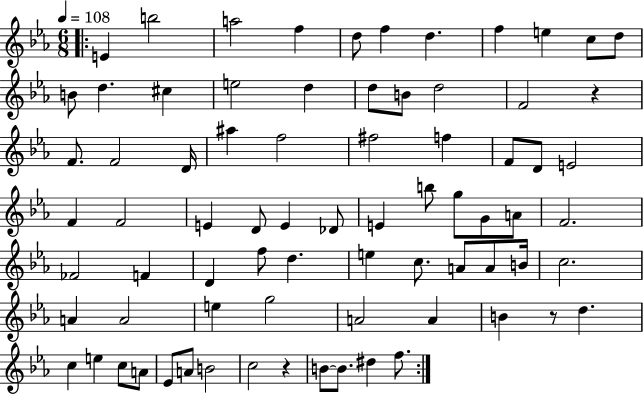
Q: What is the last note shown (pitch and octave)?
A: F5